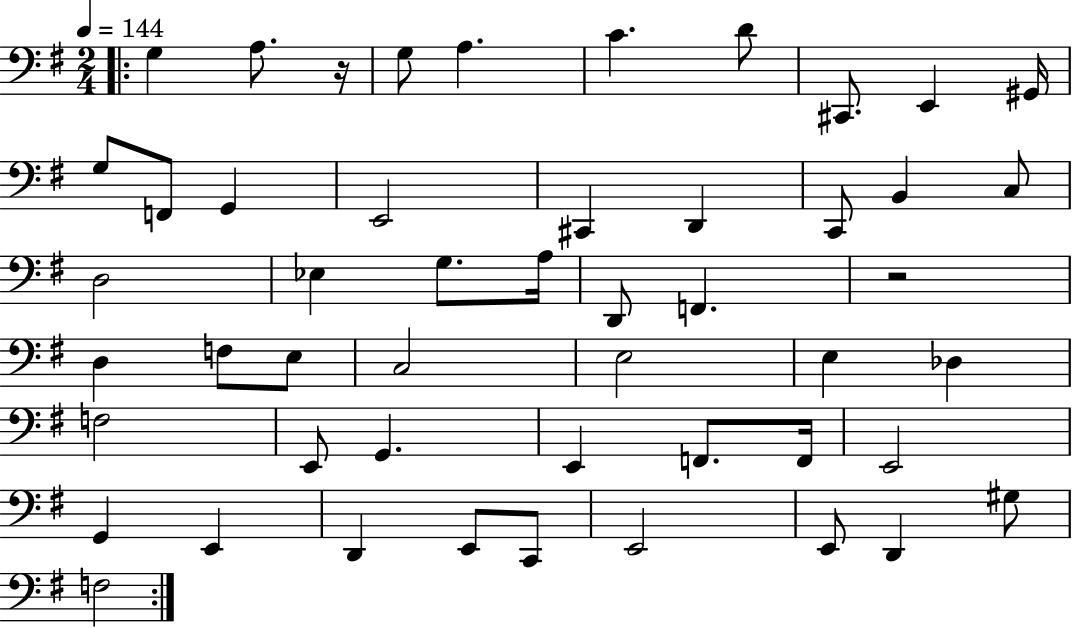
{
  \clef bass
  \numericTimeSignature
  \time 2/4
  \key g \major
  \tempo 4 = 144
  \repeat volta 2 { \bar ".|:" g4 a8. r16 | g8 a4. | c'4. d'8 | cis,8. e,4 gis,16 | \break g8 f,8 g,4 | e,2 | cis,4 d,4 | c,8 b,4 c8 | \break d2 | ees4 g8. a16 | d,8 f,4. | r2 | \break d4 f8 e8 | c2 | e2 | e4 des4 | \break f2 | e,8 g,4. | e,4 f,8. f,16 | e,2 | \break g,4 e,4 | d,4 e,8 c,8 | e,2 | e,8 d,4 gis8 | \break f2 | }
}